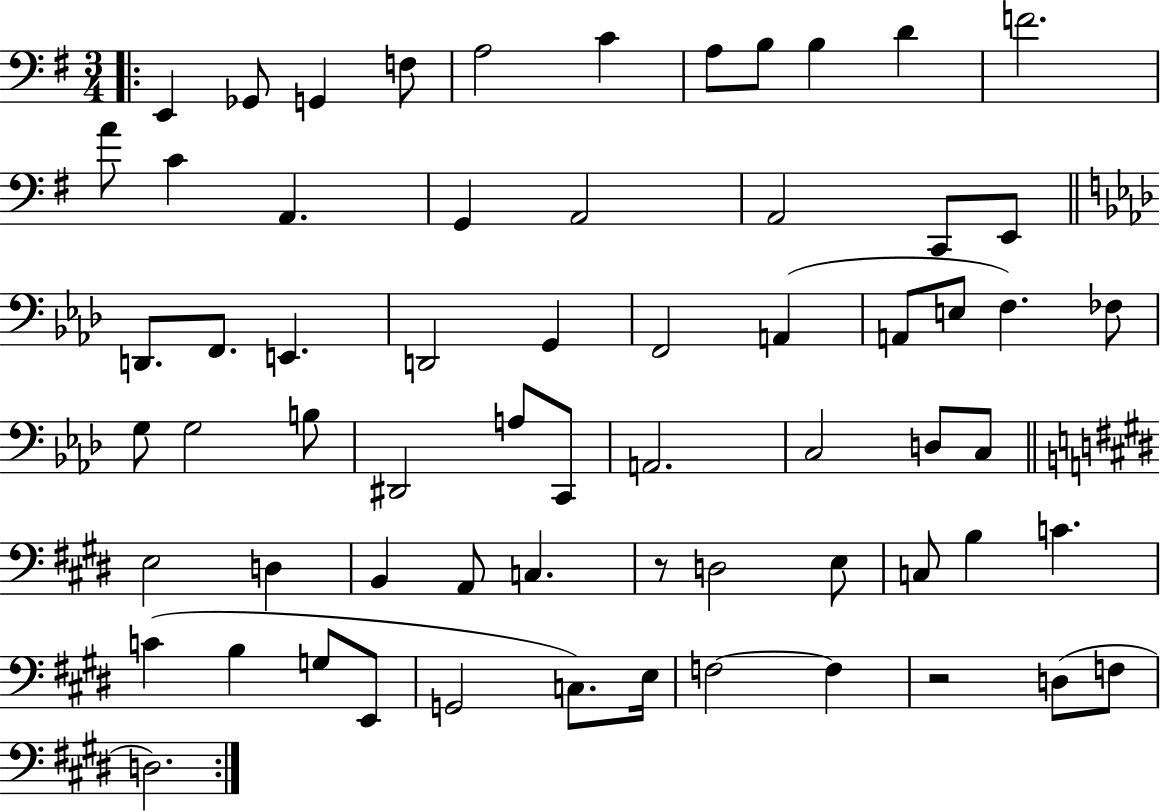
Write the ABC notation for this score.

X:1
T:
M:3/4
L:1/8
K:G clef=bass
|: E,,2 _G,, =G,,2 =F, | A,4 C2 | A, B, B,2 D2 | =F6 |
A C2 A,,3 | G,,2 A,,4 | A,,4 C,, E,, ||
K:Fm clef=bass
=D,,3/2 F,,3/2 =E,,3 | =D,,4 G,,2 | F,,4 (=A,,2 | =A,, =E, F,3) _F, |
G, G,4 =B, | ^D,,4 =A, C,, | =A,,6 | C,4 =D, C, ||
K:E clef=bass
E,4 =D,2 | B,,2 A,, =C,3 | z =D,4 E, | =C, B,2 =C3 |
(=C2 B,2 =G, E,, | =G,,4 =C,3/2) E,/2 | =F,4- =F,2 | z4 (=D, =F, |
=D,6) :|